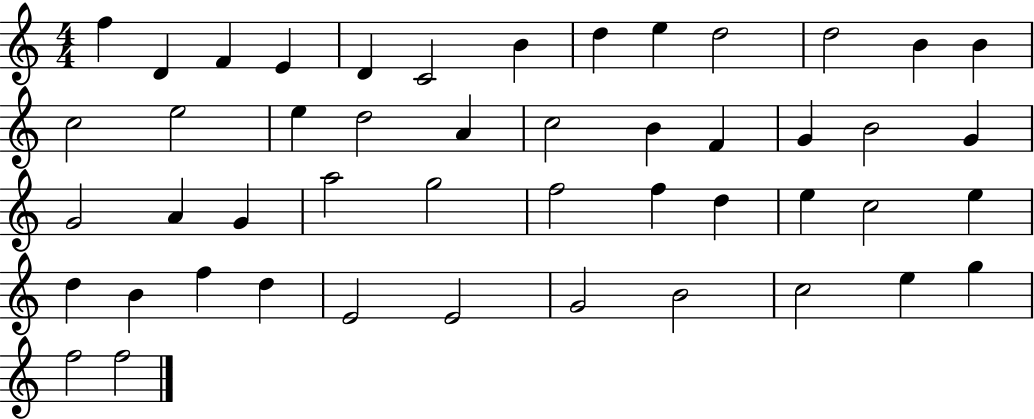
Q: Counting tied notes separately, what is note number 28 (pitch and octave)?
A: A5